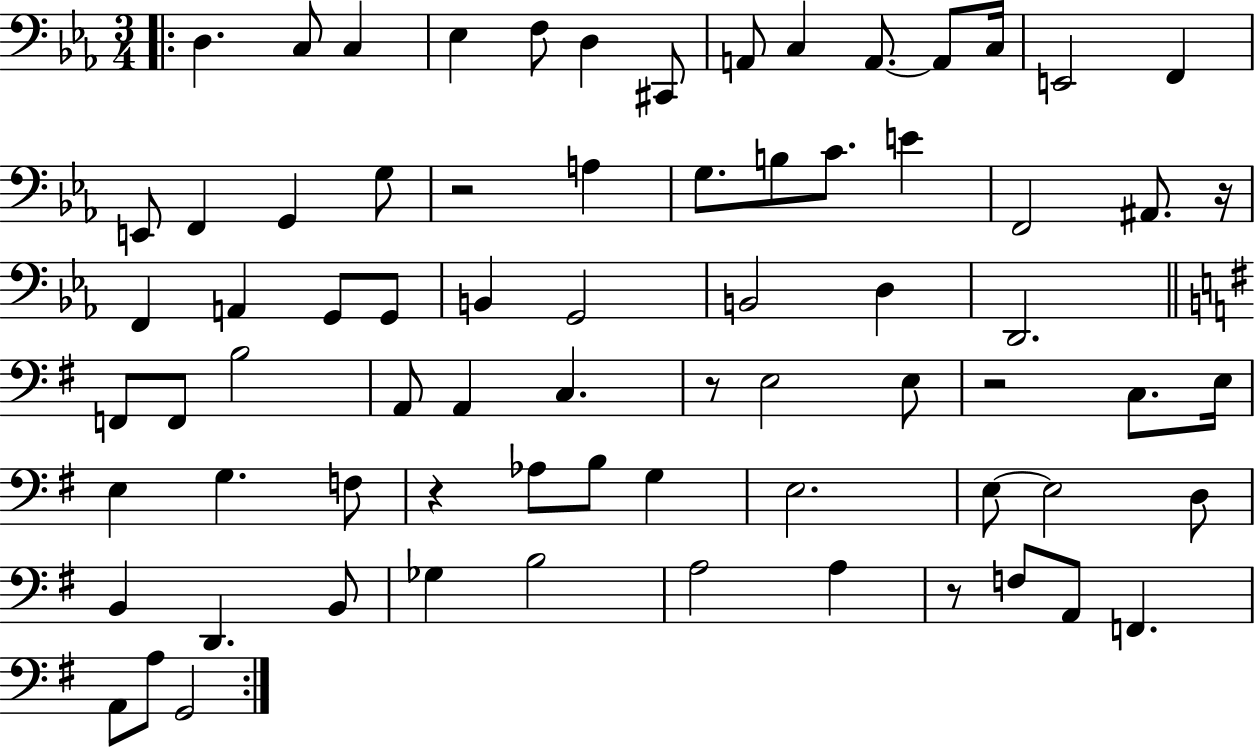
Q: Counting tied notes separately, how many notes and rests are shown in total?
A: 73